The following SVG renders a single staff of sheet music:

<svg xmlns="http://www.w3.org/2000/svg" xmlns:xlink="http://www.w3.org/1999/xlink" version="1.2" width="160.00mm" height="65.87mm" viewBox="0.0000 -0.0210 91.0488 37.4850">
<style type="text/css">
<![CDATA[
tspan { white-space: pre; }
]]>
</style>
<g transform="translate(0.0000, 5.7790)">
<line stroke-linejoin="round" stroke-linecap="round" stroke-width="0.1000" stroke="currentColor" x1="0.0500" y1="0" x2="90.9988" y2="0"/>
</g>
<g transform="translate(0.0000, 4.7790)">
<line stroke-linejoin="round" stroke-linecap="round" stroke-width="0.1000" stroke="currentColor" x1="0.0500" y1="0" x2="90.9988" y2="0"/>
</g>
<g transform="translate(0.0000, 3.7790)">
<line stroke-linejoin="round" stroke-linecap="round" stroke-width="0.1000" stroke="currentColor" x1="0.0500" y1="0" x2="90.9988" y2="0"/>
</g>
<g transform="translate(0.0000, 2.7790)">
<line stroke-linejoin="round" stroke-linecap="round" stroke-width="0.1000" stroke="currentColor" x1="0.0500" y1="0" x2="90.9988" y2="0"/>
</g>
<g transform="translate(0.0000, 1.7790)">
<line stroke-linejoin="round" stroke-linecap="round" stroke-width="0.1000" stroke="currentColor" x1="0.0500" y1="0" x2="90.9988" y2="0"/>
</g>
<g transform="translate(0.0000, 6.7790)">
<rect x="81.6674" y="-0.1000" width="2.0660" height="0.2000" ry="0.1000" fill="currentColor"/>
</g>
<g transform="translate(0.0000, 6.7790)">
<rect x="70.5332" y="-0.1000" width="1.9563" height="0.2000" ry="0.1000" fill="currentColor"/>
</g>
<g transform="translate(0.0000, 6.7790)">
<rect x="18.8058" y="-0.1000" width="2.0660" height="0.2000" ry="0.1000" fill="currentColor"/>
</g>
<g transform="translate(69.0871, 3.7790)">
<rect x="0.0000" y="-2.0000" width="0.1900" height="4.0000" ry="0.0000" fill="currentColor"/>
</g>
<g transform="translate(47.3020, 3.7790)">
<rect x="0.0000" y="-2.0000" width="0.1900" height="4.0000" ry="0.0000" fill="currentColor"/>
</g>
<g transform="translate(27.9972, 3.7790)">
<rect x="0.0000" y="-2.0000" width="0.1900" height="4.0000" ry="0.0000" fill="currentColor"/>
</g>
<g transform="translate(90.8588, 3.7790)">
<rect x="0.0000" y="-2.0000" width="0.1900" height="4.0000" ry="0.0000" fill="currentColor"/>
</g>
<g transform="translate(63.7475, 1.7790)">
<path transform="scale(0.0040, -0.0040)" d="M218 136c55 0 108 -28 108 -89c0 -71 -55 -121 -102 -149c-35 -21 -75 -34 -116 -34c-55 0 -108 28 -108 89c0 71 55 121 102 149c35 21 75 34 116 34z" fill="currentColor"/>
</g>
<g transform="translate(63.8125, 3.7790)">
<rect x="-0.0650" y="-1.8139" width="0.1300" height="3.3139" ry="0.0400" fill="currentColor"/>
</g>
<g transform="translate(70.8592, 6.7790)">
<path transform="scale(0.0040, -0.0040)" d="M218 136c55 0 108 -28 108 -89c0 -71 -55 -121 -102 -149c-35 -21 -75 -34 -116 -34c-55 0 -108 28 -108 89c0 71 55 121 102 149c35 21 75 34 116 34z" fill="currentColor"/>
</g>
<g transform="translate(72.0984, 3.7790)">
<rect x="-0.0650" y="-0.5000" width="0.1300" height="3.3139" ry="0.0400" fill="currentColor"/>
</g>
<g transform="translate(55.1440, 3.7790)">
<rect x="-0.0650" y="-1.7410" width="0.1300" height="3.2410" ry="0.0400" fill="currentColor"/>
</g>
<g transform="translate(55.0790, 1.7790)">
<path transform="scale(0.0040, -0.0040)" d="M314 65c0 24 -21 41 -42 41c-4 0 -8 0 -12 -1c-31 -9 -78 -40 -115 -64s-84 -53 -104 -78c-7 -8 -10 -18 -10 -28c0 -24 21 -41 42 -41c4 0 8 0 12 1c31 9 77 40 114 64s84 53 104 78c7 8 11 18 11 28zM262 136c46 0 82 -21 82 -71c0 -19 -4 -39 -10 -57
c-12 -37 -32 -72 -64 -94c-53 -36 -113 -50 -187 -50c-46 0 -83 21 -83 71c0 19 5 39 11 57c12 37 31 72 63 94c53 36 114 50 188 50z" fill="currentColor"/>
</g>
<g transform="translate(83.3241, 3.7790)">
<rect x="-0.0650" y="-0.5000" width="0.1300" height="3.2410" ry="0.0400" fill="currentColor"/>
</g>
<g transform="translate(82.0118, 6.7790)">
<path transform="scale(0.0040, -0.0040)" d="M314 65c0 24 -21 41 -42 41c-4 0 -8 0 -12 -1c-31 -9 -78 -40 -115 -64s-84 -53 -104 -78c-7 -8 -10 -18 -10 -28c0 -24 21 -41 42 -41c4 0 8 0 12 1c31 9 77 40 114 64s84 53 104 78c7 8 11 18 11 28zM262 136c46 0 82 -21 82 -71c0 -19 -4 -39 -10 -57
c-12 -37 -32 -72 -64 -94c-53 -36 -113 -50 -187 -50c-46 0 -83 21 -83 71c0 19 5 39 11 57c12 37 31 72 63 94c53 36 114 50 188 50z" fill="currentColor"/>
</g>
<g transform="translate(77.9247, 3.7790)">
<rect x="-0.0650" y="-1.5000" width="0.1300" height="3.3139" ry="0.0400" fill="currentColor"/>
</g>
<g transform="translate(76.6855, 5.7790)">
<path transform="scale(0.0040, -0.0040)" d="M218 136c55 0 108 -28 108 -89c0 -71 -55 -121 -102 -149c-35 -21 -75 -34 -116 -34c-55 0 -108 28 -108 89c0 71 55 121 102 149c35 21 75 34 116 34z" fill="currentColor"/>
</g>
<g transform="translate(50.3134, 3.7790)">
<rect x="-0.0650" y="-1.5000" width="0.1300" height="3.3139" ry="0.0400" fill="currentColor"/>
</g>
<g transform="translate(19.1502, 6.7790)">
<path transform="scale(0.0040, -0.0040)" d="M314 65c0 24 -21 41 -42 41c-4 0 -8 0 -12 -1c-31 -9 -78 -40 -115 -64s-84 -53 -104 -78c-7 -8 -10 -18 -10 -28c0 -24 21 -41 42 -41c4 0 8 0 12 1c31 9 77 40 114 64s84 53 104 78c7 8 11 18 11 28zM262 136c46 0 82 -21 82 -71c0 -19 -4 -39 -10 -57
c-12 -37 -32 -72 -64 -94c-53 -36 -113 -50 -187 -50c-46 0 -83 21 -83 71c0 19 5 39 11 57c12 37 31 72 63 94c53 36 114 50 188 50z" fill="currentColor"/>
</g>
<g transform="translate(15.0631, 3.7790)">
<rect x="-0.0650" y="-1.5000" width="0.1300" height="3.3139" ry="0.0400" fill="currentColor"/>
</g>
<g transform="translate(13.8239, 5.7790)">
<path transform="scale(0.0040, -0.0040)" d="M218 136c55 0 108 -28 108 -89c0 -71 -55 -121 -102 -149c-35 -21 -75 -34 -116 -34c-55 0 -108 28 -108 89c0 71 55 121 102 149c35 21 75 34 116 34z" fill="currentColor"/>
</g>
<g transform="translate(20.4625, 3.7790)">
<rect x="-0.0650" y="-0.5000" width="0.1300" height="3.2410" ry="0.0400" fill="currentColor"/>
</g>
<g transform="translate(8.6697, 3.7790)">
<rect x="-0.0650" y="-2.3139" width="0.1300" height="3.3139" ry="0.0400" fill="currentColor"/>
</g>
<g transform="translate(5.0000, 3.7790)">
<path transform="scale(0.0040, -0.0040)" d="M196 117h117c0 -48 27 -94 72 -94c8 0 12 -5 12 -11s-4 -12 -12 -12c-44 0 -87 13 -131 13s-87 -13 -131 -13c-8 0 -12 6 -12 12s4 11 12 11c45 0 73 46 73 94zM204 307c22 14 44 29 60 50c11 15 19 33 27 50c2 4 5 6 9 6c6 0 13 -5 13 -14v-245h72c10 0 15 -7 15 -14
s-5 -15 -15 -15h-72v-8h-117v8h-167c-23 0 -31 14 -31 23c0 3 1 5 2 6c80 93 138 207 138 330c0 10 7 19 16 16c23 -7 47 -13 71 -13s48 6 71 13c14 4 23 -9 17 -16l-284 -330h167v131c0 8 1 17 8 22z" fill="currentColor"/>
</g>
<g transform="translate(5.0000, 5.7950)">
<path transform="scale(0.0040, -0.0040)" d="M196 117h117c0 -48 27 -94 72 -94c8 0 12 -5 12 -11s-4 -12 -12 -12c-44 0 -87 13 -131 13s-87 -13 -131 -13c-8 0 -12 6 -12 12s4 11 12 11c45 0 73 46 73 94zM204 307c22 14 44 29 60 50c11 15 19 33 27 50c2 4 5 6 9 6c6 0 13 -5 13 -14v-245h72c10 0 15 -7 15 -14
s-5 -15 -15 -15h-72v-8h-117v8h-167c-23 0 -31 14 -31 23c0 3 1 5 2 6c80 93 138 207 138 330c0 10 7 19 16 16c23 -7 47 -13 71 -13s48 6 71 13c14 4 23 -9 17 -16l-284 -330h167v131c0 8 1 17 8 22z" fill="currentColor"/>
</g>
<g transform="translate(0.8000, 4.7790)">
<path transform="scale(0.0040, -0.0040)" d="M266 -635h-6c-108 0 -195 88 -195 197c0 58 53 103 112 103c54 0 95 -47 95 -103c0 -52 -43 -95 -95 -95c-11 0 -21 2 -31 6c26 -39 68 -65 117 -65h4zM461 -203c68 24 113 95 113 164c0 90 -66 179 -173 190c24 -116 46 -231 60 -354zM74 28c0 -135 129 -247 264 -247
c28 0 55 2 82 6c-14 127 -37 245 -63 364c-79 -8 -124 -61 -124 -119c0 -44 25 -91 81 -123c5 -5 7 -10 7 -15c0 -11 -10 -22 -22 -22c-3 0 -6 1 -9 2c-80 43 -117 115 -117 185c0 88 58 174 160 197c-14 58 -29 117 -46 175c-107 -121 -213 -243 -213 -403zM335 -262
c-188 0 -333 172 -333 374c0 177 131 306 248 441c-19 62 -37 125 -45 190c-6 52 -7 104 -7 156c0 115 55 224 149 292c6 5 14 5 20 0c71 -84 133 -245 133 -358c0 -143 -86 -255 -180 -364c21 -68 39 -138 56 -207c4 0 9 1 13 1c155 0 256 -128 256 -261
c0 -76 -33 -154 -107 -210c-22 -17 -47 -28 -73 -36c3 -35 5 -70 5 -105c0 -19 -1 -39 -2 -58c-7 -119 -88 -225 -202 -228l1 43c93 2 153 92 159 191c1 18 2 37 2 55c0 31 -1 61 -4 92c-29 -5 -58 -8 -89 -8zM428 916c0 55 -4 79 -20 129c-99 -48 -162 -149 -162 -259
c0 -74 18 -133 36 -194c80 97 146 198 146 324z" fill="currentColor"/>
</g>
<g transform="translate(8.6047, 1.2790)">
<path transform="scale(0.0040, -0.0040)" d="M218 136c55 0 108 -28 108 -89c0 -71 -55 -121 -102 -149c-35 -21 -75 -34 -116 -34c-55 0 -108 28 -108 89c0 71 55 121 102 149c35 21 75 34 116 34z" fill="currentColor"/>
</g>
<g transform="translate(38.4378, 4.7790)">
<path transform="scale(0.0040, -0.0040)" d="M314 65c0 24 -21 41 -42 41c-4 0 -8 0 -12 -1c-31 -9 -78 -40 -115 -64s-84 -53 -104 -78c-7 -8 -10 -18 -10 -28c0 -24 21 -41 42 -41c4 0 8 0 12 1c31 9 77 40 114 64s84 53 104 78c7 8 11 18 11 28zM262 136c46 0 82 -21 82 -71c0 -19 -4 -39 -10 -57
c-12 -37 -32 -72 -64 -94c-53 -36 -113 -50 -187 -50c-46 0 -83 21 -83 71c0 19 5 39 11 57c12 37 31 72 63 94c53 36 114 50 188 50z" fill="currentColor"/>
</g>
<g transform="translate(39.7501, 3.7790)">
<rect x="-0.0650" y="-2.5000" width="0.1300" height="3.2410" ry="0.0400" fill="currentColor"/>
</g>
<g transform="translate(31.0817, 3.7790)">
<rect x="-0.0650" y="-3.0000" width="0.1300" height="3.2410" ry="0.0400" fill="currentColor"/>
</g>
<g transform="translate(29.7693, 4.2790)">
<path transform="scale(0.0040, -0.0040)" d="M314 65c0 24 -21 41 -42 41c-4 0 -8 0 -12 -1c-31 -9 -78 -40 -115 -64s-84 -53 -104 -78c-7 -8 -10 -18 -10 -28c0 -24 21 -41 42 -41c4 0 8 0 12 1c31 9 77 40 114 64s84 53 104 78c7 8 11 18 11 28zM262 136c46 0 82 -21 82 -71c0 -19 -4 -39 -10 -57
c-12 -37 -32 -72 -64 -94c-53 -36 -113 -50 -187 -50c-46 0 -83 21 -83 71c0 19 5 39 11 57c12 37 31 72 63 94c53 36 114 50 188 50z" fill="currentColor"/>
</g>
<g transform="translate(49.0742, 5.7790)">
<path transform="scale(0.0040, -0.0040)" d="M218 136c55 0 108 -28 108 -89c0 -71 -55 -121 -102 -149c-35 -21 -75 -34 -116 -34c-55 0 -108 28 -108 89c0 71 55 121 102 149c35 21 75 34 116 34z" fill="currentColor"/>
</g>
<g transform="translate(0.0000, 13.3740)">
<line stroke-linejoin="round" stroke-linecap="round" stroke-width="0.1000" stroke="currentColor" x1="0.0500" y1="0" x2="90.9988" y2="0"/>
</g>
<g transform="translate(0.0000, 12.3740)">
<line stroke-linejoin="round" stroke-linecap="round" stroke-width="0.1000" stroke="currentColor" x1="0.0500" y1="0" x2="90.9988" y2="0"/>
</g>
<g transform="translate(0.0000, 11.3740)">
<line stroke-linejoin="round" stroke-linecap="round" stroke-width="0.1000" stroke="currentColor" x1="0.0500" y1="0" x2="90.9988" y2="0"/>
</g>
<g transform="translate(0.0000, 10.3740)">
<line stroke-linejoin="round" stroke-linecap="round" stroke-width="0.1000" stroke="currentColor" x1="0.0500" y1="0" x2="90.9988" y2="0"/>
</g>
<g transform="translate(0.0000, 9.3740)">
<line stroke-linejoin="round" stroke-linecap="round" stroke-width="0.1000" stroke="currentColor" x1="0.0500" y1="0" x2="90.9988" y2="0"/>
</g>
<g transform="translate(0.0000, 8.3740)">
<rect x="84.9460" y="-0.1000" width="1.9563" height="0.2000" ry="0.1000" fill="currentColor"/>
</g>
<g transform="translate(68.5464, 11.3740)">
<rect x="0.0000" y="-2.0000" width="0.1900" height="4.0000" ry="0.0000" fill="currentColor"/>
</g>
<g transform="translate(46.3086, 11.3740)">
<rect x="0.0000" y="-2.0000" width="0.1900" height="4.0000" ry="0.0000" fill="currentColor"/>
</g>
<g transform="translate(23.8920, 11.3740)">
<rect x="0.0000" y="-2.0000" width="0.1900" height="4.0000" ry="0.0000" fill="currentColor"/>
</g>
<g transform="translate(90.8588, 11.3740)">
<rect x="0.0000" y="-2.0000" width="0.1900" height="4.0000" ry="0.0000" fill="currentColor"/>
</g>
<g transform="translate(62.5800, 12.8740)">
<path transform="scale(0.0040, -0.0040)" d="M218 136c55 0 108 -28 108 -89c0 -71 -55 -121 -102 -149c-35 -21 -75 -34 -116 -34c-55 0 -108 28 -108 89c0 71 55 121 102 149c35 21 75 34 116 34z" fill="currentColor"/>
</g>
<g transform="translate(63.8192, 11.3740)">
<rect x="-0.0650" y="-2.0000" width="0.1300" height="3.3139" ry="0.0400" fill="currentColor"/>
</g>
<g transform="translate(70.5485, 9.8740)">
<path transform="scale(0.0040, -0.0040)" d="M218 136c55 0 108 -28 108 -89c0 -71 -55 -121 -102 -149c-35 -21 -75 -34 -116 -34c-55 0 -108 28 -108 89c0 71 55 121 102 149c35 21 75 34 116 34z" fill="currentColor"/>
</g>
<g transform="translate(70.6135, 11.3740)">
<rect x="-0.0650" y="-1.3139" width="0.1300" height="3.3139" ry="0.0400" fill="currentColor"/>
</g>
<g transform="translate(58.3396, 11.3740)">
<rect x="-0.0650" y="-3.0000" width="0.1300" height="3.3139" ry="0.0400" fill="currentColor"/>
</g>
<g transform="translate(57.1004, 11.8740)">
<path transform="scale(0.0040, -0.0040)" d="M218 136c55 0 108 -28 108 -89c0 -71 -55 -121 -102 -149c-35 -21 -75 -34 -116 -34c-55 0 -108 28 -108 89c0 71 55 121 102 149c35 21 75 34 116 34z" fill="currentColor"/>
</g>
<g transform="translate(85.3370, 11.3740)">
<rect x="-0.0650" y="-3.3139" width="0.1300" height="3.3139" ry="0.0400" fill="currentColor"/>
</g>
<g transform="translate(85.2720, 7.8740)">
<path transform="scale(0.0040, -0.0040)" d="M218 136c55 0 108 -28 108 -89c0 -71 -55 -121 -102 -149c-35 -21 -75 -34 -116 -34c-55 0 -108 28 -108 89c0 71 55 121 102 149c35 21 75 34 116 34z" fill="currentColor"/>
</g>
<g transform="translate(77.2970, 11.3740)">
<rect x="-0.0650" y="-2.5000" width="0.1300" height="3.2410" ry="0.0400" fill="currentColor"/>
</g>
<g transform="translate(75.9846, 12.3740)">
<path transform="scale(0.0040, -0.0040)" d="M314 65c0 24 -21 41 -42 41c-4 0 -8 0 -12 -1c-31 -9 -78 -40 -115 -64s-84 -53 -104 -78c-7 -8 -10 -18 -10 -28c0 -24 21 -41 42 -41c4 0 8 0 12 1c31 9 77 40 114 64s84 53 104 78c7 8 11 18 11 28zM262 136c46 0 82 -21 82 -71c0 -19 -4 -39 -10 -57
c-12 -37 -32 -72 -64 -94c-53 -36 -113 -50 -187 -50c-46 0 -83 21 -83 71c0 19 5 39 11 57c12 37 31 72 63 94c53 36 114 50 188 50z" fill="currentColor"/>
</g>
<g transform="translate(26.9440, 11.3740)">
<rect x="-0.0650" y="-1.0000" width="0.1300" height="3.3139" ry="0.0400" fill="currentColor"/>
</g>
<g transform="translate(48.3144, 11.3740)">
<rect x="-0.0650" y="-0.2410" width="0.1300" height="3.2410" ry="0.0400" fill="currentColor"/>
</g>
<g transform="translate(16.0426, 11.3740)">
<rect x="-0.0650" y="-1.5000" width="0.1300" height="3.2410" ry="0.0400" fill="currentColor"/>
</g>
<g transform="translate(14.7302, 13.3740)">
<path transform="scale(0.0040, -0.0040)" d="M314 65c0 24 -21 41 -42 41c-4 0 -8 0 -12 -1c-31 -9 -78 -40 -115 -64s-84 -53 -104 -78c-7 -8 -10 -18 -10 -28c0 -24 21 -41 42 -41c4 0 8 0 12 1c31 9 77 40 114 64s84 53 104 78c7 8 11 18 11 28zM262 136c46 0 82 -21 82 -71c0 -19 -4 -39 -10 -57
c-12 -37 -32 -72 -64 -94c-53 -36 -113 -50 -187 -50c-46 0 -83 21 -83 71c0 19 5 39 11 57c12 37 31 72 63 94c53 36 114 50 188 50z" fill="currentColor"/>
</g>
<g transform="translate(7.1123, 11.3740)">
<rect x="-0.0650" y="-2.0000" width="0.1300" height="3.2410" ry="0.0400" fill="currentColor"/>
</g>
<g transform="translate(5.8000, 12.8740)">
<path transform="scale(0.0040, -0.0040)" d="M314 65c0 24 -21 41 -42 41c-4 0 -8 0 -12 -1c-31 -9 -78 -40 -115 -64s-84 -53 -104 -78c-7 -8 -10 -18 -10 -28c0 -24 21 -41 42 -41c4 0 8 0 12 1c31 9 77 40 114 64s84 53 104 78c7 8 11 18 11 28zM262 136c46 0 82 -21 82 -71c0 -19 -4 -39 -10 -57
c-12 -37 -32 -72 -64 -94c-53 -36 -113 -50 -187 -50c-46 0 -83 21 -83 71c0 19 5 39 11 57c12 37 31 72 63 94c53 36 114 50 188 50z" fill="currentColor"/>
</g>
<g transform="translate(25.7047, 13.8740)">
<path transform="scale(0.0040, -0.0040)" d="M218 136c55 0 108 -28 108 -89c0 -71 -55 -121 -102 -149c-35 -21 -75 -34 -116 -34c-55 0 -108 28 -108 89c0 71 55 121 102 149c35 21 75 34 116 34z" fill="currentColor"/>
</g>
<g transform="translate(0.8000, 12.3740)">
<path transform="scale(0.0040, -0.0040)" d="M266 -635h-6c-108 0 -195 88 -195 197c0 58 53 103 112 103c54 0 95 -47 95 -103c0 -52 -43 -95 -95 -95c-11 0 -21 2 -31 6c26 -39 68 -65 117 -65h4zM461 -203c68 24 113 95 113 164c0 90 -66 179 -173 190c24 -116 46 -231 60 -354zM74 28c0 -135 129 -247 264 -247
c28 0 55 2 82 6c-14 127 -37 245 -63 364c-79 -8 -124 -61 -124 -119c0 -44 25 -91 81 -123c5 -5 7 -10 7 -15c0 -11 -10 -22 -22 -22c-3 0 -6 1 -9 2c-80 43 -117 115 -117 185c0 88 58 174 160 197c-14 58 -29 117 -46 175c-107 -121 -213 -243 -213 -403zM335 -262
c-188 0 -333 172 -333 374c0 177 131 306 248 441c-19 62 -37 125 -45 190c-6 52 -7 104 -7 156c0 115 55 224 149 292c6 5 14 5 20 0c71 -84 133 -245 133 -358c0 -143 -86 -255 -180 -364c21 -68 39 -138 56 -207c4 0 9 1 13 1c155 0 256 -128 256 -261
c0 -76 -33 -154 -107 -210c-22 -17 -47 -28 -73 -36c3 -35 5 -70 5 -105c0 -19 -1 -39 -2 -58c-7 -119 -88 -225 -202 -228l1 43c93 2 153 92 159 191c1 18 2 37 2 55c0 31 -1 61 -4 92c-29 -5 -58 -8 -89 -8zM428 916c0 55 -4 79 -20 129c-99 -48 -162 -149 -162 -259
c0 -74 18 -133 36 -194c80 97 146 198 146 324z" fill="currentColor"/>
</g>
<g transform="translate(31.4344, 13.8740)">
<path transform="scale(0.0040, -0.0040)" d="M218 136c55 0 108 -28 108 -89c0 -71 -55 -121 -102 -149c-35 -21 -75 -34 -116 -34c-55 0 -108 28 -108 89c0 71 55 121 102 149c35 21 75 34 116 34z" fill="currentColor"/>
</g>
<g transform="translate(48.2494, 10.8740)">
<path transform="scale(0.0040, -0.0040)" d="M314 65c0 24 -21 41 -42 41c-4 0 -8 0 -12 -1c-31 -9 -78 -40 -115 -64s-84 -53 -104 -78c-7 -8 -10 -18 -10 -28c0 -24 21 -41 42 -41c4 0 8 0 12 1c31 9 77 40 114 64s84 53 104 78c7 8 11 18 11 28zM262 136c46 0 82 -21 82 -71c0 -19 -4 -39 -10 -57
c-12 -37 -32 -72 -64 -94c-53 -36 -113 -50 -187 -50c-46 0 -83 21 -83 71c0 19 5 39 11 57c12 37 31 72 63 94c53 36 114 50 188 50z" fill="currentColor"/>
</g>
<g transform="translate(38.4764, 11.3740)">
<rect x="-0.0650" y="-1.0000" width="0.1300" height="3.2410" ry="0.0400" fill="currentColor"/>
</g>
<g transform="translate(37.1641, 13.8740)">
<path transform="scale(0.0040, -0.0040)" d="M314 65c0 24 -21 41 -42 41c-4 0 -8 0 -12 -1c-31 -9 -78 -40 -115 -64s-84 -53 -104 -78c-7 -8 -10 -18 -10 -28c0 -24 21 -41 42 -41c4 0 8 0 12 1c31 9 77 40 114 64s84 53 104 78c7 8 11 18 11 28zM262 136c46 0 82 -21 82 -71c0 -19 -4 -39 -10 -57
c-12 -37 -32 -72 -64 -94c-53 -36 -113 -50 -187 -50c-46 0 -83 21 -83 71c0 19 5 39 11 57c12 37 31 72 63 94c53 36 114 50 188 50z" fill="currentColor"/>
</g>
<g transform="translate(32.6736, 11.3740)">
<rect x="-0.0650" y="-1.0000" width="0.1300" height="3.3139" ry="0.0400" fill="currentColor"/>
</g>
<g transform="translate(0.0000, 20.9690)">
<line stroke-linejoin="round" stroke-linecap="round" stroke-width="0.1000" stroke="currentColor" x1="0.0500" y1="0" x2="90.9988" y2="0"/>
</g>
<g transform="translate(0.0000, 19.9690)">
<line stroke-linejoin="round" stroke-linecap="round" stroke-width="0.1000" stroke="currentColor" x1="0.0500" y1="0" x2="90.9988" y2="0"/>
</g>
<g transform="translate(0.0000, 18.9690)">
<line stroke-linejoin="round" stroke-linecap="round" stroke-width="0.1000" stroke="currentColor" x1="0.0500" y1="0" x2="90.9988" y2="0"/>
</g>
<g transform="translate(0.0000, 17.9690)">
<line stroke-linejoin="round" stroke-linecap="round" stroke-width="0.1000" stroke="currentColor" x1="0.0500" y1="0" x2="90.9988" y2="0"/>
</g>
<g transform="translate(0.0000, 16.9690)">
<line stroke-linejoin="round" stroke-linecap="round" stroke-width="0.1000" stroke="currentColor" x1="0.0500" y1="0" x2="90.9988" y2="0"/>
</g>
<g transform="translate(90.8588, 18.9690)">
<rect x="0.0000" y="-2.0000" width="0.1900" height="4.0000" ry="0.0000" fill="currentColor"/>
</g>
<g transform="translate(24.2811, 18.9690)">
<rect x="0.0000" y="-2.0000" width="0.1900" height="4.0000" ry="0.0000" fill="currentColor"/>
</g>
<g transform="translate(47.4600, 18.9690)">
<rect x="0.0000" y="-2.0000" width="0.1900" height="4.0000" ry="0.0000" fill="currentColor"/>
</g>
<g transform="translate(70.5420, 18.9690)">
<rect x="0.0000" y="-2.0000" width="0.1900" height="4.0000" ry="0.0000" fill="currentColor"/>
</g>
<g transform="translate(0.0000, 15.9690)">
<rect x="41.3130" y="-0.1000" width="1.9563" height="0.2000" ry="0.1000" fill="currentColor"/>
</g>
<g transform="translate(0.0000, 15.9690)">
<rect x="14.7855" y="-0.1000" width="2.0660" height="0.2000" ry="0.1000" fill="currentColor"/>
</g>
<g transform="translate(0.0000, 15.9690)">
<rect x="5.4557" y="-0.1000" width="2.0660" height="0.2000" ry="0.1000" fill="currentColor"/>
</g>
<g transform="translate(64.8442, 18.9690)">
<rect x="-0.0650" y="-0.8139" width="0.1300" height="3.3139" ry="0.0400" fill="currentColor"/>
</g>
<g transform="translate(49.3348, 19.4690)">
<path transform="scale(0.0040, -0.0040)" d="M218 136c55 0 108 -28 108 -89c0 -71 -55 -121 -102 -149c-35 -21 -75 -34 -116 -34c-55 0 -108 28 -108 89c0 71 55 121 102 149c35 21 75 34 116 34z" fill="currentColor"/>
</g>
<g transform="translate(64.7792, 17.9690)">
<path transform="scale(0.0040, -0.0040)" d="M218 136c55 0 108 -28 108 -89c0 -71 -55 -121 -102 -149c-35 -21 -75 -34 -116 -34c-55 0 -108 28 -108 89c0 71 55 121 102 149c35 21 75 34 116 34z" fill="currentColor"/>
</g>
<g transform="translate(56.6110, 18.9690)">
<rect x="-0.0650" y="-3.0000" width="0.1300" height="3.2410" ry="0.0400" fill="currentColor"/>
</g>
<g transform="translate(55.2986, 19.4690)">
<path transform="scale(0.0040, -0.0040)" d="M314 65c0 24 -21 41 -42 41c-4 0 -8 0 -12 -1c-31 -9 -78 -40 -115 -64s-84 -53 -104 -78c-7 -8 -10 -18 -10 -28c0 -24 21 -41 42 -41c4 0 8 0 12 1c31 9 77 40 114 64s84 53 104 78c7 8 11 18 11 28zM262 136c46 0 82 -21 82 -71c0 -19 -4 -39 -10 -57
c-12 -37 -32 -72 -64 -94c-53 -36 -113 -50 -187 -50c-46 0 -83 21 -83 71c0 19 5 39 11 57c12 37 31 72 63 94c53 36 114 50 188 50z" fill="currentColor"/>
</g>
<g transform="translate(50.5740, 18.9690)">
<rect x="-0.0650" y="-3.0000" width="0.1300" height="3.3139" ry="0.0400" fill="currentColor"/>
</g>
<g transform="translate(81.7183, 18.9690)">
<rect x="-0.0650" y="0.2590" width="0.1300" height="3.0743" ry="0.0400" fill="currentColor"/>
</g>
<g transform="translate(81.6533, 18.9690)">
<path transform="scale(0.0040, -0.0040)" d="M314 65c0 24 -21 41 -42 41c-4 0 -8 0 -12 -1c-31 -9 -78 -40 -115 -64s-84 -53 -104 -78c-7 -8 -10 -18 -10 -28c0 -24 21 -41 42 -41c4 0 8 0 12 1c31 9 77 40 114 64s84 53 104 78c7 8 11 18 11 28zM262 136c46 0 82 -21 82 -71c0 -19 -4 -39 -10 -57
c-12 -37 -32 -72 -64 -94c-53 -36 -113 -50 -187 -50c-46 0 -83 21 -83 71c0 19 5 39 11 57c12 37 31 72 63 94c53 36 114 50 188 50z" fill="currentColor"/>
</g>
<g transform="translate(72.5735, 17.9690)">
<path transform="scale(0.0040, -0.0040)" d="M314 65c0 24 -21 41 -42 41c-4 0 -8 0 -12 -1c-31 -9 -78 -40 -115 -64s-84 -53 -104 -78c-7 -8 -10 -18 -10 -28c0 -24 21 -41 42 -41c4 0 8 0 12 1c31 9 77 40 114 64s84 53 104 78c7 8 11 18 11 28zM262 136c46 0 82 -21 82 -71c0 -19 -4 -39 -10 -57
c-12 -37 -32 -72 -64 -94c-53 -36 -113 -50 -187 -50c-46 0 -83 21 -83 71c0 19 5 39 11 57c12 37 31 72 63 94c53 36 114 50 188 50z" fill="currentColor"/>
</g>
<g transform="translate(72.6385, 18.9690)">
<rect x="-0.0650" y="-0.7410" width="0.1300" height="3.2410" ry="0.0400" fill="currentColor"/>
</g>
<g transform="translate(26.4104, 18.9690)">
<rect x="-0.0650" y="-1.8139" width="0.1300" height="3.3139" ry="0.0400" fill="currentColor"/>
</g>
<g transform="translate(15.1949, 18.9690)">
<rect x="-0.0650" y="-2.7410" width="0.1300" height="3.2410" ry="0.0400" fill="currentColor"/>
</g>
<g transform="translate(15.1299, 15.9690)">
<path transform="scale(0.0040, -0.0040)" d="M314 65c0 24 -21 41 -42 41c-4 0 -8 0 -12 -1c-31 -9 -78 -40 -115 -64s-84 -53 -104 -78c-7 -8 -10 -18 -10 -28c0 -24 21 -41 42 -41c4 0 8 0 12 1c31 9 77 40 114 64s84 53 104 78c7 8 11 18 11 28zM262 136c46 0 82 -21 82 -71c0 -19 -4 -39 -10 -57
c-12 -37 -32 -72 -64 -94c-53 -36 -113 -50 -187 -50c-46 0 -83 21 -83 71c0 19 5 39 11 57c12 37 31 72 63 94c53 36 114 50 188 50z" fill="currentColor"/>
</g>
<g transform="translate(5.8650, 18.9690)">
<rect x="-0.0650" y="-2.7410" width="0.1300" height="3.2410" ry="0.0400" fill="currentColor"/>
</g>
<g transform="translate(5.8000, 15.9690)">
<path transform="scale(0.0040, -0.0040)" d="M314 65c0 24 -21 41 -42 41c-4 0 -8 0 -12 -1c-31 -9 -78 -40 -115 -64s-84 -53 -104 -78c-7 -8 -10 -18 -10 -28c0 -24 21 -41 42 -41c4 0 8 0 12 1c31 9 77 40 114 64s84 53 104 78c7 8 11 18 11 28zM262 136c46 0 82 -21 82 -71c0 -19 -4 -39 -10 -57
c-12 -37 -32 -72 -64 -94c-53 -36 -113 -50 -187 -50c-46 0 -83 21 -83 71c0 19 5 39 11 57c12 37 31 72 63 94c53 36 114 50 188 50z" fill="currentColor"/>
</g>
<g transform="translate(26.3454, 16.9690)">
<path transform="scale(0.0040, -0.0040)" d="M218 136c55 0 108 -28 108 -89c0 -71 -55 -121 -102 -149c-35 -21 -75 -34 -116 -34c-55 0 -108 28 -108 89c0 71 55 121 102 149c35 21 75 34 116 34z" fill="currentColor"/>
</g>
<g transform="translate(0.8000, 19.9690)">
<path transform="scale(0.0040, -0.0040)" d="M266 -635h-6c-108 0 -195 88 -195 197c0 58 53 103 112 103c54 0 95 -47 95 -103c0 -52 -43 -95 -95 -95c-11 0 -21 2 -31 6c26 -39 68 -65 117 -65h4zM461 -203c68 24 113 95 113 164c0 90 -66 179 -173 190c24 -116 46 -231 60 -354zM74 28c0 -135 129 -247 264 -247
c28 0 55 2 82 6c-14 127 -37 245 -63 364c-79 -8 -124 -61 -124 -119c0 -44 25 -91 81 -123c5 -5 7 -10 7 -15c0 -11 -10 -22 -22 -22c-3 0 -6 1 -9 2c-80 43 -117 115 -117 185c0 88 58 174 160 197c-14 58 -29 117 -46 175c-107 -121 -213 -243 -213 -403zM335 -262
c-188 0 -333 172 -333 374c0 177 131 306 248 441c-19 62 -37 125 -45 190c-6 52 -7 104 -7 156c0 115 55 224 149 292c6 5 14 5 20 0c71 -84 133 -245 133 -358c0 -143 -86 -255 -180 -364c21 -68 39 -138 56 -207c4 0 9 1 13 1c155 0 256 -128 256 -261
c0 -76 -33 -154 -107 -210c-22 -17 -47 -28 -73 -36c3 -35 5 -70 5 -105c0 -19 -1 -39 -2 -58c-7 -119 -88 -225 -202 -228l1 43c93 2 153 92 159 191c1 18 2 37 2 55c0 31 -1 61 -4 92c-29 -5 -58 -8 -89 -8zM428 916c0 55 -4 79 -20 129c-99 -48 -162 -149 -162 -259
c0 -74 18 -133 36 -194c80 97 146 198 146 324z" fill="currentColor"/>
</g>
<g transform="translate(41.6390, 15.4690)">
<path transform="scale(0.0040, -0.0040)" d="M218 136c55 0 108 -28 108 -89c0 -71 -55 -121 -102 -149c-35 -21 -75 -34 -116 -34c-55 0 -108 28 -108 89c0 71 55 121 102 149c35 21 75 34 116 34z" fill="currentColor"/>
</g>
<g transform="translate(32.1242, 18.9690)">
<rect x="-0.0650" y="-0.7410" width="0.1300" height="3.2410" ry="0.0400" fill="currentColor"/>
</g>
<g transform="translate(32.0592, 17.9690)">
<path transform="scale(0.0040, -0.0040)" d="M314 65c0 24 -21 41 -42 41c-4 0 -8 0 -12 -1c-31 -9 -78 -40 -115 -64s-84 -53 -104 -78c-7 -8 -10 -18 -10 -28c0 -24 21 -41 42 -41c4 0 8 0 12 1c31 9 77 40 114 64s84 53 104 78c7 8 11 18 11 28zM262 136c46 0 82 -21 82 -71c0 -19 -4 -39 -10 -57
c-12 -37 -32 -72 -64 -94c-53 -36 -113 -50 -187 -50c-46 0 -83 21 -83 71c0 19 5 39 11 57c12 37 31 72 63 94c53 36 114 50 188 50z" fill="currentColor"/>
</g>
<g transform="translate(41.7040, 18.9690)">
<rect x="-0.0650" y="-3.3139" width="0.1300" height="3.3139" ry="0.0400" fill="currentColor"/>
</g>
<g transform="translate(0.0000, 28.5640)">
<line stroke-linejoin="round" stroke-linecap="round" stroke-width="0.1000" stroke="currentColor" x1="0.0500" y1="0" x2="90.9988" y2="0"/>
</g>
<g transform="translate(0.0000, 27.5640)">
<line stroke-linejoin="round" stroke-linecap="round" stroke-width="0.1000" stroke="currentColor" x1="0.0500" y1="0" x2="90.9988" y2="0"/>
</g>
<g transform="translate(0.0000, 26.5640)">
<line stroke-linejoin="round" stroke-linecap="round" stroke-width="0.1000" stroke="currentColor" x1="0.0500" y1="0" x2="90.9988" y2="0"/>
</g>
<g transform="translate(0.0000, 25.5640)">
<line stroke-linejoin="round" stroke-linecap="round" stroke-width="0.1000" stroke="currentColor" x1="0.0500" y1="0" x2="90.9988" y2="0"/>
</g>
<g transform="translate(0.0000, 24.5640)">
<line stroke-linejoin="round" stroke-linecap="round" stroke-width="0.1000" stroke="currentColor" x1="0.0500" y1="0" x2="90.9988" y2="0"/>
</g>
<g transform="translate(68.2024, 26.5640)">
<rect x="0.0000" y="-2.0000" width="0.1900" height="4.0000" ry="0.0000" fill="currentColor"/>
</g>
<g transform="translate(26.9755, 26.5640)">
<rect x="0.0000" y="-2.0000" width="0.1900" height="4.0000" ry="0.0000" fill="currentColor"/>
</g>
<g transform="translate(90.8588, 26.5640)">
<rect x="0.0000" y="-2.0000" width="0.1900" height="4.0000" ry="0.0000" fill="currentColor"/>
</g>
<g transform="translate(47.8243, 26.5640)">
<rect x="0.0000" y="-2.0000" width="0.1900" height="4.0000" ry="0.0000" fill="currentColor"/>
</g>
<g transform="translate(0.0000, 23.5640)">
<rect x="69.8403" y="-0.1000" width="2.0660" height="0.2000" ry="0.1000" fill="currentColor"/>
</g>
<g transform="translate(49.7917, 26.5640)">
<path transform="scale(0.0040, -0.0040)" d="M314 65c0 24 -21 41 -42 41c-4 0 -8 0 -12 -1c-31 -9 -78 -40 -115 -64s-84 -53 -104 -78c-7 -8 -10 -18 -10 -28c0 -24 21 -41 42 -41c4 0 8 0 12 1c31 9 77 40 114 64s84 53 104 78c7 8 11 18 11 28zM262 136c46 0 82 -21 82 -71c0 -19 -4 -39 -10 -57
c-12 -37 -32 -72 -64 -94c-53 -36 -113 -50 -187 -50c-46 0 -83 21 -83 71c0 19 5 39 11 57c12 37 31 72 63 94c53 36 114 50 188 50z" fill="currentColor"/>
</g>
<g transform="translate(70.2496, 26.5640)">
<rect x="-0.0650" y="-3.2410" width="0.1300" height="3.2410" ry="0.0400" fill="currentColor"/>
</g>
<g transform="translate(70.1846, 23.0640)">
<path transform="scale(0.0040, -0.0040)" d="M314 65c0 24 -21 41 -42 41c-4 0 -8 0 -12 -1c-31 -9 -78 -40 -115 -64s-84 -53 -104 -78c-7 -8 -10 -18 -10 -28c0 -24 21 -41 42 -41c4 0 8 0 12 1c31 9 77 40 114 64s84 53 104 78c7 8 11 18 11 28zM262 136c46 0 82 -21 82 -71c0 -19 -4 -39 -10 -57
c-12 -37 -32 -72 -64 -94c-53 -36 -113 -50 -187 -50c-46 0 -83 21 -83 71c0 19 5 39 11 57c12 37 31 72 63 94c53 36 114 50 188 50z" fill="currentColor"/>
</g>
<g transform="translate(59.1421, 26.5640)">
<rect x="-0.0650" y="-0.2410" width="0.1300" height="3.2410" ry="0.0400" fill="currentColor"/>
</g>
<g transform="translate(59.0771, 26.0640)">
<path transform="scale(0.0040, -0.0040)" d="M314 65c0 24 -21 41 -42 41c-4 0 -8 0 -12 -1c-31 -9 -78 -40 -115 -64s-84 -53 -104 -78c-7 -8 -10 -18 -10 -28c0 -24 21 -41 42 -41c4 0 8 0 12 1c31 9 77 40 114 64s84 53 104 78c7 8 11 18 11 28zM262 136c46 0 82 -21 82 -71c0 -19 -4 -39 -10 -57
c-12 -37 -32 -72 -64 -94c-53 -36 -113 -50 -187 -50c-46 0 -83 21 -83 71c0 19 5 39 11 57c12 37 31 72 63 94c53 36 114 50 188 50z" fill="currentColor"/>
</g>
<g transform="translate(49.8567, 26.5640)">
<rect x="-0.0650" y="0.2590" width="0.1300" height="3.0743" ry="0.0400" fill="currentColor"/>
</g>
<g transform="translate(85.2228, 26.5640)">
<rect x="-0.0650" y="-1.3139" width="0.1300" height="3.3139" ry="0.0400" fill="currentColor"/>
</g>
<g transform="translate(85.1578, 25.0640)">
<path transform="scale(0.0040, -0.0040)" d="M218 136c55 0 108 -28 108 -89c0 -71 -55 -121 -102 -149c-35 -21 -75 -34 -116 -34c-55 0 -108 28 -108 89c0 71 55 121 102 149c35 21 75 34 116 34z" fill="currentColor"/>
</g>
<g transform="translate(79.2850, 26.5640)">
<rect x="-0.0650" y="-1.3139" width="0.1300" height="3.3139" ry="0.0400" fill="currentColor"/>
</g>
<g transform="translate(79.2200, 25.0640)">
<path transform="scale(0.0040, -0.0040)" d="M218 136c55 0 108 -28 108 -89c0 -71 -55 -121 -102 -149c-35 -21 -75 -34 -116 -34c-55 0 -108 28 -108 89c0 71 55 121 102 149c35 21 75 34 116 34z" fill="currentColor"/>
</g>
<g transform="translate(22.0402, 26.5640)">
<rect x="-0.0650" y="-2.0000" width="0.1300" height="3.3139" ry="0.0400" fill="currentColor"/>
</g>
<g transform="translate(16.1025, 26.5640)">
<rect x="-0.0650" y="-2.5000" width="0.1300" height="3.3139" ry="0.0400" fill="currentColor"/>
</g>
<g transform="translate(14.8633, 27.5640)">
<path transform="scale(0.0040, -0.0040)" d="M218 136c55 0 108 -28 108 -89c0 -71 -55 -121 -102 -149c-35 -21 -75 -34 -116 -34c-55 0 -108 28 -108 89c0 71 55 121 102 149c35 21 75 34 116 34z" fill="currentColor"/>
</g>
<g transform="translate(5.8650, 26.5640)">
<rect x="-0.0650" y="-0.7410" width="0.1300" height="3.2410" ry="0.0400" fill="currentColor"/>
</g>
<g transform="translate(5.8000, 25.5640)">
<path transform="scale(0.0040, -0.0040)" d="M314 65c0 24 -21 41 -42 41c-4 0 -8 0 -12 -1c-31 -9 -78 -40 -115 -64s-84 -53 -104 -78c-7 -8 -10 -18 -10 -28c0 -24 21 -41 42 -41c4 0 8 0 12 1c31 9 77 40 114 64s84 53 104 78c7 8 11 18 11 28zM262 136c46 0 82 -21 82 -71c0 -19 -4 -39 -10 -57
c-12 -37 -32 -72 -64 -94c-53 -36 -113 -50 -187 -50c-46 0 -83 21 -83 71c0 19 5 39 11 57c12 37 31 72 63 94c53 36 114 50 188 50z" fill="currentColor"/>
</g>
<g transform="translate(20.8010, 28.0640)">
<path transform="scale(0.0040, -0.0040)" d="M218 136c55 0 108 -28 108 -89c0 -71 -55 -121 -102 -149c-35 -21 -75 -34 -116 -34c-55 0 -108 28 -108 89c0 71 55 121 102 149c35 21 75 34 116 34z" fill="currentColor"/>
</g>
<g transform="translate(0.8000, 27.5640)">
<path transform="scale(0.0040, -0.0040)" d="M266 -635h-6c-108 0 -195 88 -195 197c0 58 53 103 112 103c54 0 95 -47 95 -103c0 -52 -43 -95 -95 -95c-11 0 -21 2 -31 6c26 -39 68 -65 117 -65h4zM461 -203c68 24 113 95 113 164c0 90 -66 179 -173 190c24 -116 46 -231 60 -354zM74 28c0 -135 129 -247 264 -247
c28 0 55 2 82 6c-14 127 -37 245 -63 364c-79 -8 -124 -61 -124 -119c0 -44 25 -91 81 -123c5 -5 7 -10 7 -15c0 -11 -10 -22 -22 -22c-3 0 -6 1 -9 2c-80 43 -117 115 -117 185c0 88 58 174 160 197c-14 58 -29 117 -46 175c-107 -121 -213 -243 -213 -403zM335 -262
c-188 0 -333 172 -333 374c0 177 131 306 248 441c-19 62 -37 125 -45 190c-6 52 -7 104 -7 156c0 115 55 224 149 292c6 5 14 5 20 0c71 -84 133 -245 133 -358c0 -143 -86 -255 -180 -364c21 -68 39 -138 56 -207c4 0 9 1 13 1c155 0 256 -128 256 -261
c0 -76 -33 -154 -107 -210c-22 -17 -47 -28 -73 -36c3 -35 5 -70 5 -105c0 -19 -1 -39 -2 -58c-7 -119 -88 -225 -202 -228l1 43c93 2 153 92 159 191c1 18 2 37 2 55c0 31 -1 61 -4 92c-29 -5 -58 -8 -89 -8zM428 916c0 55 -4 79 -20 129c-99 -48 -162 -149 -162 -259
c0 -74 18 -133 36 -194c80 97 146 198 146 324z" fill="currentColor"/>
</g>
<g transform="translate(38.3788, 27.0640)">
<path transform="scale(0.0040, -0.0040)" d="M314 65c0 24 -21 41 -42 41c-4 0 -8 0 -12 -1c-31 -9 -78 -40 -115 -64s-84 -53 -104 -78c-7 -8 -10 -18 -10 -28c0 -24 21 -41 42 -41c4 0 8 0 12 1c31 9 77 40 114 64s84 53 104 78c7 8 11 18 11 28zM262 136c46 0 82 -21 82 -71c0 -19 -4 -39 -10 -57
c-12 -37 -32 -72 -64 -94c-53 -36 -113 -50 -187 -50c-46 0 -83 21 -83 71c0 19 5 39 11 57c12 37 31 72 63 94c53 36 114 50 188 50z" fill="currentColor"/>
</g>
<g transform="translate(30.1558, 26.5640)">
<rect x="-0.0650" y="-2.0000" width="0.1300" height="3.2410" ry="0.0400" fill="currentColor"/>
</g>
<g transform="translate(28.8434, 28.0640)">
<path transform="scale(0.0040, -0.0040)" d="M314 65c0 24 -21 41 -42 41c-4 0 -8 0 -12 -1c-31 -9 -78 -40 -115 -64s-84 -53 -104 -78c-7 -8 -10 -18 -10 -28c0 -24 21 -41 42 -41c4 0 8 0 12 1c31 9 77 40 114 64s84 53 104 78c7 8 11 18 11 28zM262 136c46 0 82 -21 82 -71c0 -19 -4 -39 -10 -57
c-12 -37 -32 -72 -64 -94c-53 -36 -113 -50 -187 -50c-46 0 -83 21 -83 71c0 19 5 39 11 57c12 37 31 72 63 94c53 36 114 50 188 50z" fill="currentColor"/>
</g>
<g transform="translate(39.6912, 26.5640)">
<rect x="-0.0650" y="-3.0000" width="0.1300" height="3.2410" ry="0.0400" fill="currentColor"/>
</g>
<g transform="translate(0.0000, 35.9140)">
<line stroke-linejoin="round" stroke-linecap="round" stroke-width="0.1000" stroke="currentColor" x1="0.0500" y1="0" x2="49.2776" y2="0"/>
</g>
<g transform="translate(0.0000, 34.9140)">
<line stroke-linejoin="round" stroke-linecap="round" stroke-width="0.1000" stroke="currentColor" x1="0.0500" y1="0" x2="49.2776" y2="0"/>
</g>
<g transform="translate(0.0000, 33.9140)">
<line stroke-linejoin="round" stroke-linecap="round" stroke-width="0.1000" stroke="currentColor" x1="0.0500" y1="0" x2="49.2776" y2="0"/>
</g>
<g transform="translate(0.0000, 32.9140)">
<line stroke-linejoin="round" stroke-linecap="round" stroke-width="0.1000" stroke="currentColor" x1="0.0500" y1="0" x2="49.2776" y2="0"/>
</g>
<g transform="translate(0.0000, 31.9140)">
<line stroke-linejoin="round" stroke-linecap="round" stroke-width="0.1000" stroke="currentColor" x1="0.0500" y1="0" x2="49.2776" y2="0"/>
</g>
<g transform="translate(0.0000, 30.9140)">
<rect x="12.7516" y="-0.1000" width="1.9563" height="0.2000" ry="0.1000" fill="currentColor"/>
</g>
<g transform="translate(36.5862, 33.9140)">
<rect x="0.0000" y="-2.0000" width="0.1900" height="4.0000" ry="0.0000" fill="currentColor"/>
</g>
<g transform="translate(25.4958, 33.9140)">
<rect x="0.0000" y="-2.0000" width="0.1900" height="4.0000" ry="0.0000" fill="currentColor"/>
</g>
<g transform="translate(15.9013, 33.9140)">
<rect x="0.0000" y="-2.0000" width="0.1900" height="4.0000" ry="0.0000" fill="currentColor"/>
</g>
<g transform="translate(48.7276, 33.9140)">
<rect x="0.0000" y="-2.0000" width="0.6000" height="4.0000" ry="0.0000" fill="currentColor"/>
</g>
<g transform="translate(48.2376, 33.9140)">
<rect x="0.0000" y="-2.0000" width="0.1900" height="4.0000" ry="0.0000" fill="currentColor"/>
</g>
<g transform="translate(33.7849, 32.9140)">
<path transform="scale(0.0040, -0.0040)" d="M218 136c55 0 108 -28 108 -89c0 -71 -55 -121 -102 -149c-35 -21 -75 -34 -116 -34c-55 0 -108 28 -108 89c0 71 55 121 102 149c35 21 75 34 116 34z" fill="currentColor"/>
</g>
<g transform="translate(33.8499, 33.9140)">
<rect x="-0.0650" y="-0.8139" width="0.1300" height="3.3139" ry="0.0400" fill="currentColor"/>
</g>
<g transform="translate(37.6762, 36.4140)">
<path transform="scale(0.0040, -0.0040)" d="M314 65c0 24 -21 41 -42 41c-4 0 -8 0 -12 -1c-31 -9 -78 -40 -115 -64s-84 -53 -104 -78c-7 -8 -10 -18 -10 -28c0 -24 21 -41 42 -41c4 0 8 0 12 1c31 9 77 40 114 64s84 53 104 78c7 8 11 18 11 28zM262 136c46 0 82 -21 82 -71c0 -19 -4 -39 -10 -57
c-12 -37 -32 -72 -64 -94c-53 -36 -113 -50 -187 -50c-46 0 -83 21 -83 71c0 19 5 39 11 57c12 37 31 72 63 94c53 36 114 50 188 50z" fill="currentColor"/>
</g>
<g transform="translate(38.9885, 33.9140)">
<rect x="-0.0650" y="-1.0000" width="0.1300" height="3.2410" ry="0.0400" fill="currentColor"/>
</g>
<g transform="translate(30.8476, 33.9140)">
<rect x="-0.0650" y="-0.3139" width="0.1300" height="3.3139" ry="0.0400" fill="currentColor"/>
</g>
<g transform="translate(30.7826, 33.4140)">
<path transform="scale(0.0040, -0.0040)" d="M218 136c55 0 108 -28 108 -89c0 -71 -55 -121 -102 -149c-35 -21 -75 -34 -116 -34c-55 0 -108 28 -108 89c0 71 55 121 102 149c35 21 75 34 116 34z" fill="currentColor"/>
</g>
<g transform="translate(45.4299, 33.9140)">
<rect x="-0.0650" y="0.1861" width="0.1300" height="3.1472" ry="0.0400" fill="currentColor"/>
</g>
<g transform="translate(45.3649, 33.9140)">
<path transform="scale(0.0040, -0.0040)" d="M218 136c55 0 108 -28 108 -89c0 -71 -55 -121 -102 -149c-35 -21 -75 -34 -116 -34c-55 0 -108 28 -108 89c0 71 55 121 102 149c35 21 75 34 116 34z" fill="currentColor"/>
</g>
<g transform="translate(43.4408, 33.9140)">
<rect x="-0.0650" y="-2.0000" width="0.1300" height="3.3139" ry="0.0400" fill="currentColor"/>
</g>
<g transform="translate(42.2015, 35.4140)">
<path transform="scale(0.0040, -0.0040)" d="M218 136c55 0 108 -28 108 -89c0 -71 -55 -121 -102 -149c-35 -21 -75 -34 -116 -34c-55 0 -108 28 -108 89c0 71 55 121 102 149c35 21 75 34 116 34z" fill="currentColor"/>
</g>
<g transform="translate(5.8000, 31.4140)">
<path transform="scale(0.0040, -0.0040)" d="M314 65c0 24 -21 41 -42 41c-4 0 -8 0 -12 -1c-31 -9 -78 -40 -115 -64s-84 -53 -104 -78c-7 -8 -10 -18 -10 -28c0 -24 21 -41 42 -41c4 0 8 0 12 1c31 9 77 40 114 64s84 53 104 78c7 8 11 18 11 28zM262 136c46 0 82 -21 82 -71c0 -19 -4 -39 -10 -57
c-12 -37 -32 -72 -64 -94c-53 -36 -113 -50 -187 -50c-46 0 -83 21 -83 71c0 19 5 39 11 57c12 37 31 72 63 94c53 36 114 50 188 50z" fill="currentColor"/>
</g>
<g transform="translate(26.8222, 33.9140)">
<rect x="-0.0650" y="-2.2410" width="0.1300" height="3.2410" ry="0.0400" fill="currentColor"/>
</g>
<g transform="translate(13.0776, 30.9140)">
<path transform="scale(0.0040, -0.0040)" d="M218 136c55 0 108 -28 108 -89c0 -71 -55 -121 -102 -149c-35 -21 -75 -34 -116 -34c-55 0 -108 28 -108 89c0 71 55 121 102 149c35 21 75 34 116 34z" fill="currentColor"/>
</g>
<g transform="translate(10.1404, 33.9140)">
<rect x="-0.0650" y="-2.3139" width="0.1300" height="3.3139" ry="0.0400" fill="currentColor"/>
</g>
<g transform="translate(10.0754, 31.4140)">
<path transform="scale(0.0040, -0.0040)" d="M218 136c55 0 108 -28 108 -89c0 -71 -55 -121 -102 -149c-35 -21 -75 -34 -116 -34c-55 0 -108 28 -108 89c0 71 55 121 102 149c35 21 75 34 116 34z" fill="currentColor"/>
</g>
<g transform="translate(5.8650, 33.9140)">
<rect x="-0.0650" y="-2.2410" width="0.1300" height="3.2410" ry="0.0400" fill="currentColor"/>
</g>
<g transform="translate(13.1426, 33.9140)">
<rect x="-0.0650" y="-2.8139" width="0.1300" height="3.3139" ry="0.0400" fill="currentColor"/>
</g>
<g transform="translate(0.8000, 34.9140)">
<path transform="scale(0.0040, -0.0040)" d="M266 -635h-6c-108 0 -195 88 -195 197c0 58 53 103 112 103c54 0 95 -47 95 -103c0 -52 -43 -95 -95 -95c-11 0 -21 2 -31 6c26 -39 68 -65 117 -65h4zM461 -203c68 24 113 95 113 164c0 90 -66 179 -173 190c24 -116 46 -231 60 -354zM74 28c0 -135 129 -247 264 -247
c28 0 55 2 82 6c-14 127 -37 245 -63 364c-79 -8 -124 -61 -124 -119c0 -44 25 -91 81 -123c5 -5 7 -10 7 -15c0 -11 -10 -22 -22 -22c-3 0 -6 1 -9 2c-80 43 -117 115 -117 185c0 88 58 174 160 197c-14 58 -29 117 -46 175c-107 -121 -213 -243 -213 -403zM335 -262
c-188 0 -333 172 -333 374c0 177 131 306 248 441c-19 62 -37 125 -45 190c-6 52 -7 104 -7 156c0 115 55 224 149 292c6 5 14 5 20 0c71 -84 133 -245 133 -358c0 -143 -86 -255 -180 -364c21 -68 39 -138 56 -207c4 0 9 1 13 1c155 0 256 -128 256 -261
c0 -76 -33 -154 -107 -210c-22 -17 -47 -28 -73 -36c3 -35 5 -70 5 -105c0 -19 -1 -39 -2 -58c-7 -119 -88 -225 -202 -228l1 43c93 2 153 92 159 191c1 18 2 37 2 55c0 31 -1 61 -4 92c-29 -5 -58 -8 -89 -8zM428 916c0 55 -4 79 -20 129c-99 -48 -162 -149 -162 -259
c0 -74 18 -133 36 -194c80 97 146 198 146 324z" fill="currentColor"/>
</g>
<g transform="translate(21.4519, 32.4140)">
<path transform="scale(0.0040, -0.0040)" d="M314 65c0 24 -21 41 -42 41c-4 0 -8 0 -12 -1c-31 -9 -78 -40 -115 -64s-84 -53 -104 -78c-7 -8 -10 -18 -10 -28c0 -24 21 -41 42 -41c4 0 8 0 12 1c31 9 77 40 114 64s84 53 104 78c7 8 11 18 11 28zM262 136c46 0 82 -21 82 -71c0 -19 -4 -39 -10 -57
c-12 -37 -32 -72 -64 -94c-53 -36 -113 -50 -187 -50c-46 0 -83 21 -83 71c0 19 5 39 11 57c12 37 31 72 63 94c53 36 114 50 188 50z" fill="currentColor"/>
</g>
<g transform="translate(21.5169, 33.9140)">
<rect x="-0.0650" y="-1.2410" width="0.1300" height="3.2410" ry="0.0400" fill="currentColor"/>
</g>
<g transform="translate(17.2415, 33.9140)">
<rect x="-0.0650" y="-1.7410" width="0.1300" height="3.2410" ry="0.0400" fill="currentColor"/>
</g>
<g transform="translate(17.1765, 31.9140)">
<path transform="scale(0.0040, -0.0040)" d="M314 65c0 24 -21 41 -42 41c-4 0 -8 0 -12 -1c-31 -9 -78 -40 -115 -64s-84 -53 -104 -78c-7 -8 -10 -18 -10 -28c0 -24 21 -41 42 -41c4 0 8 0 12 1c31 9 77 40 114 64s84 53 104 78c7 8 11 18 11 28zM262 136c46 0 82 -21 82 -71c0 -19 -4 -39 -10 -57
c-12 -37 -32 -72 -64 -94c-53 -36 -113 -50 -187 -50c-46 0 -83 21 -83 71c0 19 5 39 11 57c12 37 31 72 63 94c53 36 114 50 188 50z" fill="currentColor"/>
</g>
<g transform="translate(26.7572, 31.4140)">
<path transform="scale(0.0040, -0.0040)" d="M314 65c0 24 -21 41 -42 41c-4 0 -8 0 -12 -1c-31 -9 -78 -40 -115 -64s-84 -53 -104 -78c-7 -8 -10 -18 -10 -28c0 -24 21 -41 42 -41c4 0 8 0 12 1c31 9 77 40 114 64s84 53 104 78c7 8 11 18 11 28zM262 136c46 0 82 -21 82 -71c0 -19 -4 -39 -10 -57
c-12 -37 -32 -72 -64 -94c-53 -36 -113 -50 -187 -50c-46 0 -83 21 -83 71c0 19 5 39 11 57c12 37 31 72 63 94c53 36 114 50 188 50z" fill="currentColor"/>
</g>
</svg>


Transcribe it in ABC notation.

X:1
T:
M:4/4
L:1/8
K:C
g2 E2 C4 | A4 G4 | E2 f4 f2 | C2 E2 C4 |
F4 E4 | D2 D2 D4 | c4 A2 F2 | e2 G4 b2 |
a4 a4 | f2 d4 b2 | A2 A4 d2 | d4 B4 |
d4 G2 F2 | F4 A4 | B4 c4 | b4 e2 e2 |
g4 g2 a2 | f4 e4 | g4 c2 d2 | D4 F2 B2 |]